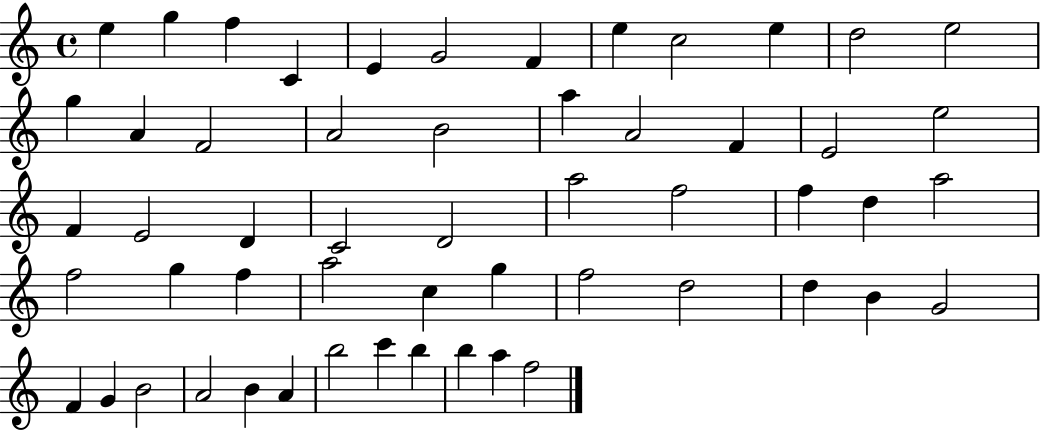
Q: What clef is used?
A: treble